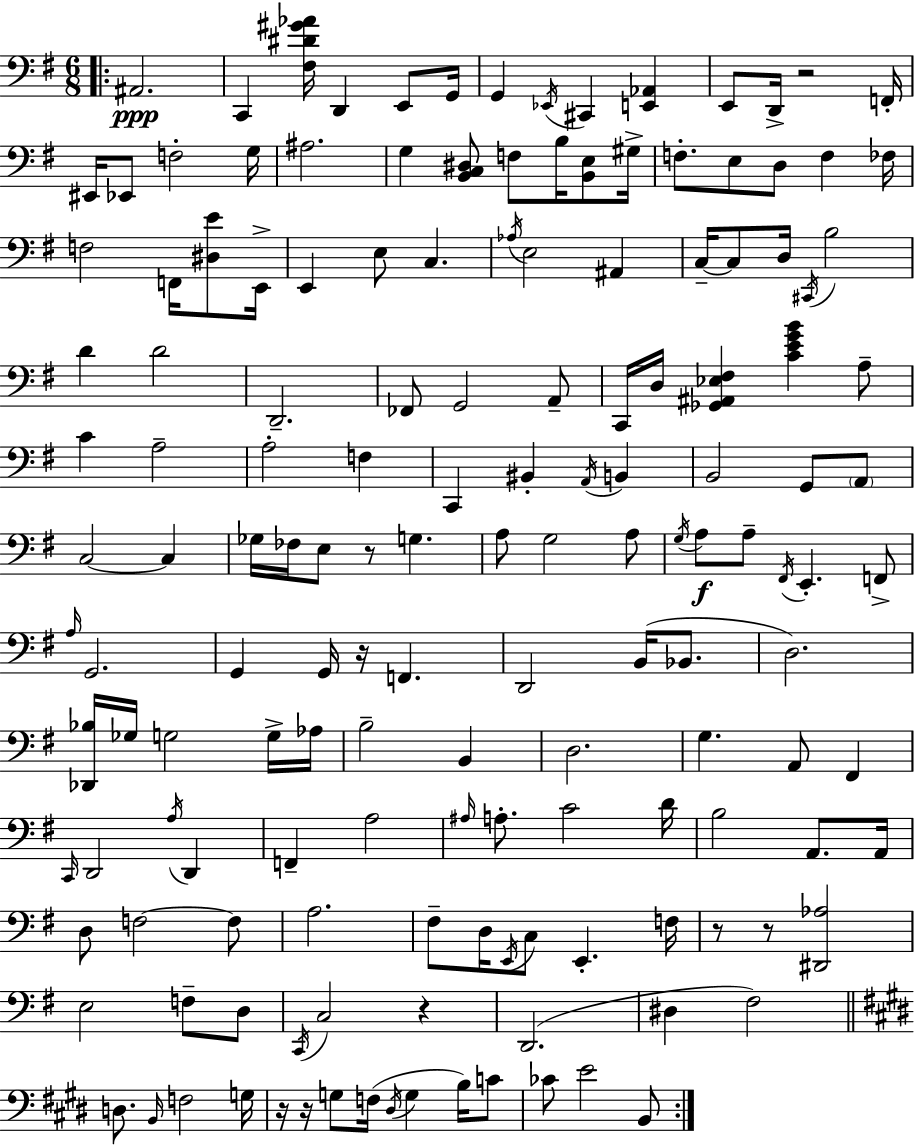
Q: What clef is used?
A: bass